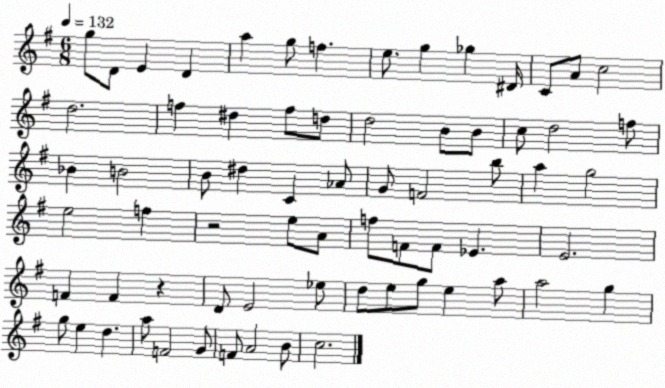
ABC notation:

X:1
T:
M:6/8
L:1/8
Q:1/4=132
K:G
g D E2 D2 | a2 g =f3 | e3/2 g2 _g2 ^D/2 | C A c4 |
d6 | =f2 ^d2 =f =d | d4 B B | c d4 =f |
_B2 =B4 | B ^d2 C2 _A | G =F4 b | a2 g4 |
e4 =f2 | z4 e A | =f =F =F _E3 | E6 |
=F2 =F2 z2 | D E4 _e | d e g e2 a | a4 g2 |
g e2 d3 | a =F4 G | =F A4 B | c6 |]